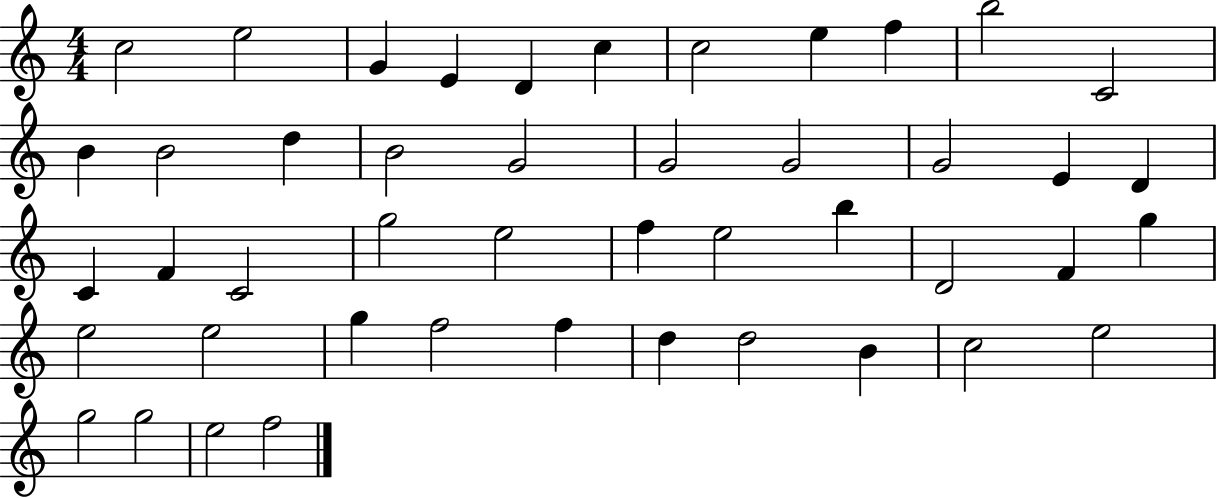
C5/h E5/h G4/q E4/q D4/q C5/q C5/h E5/q F5/q B5/h C4/h B4/q B4/h D5/q B4/h G4/h G4/h G4/h G4/h E4/q D4/q C4/q F4/q C4/h G5/h E5/h F5/q E5/h B5/q D4/h F4/q G5/q E5/h E5/h G5/q F5/h F5/q D5/q D5/h B4/q C5/h E5/h G5/h G5/h E5/h F5/h